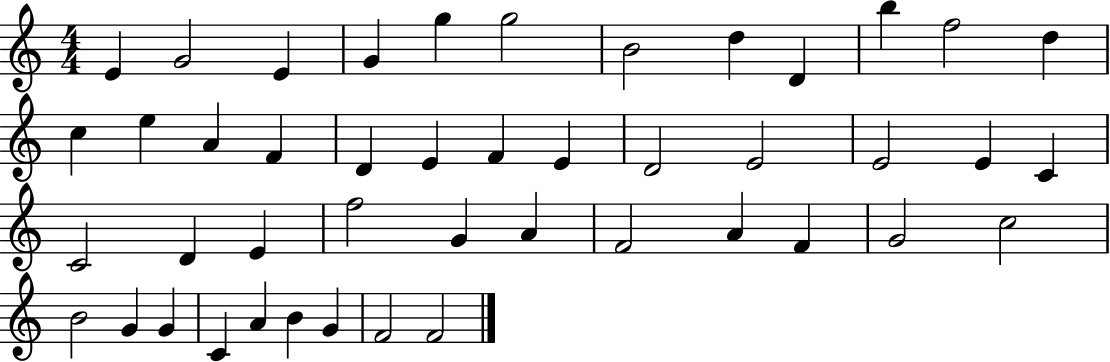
E4/q G4/h E4/q G4/q G5/q G5/h B4/h D5/q D4/q B5/q F5/h D5/q C5/q E5/q A4/q F4/q D4/q E4/q F4/q E4/q D4/h E4/h E4/h E4/q C4/q C4/h D4/q E4/q F5/h G4/q A4/q F4/h A4/q F4/q G4/h C5/h B4/h G4/q G4/q C4/q A4/q B4/q G4/q F4/h F4/h